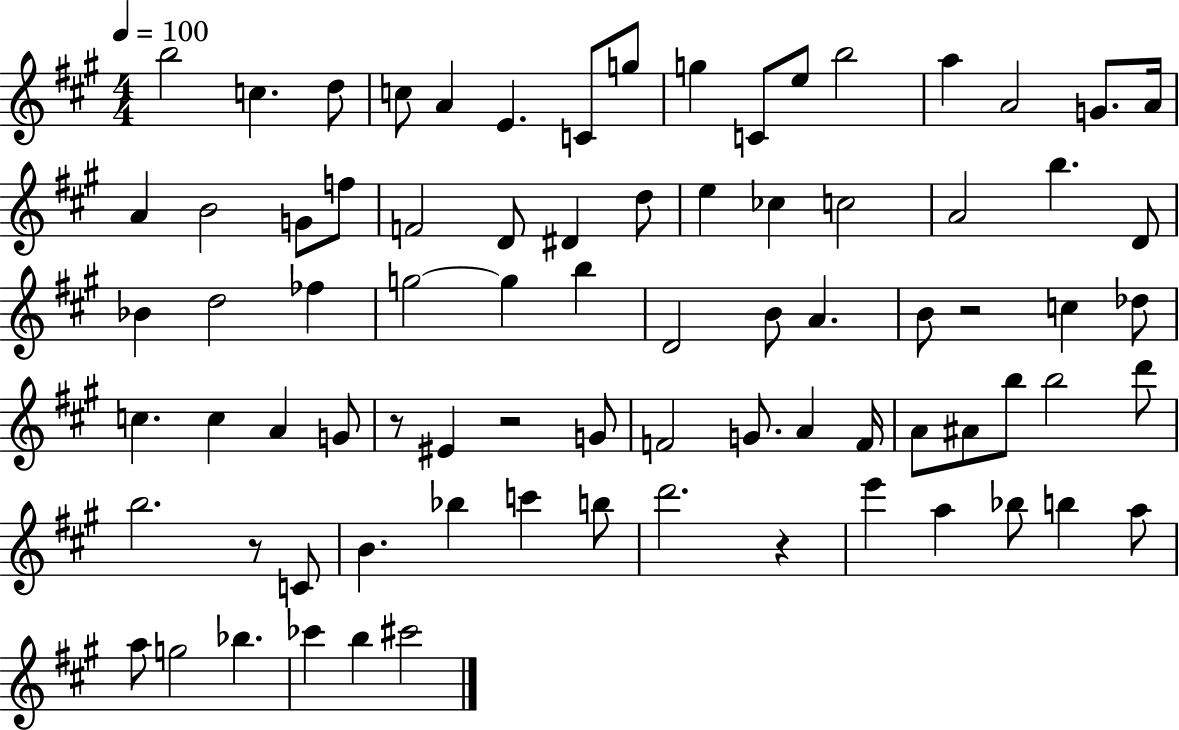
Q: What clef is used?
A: treble